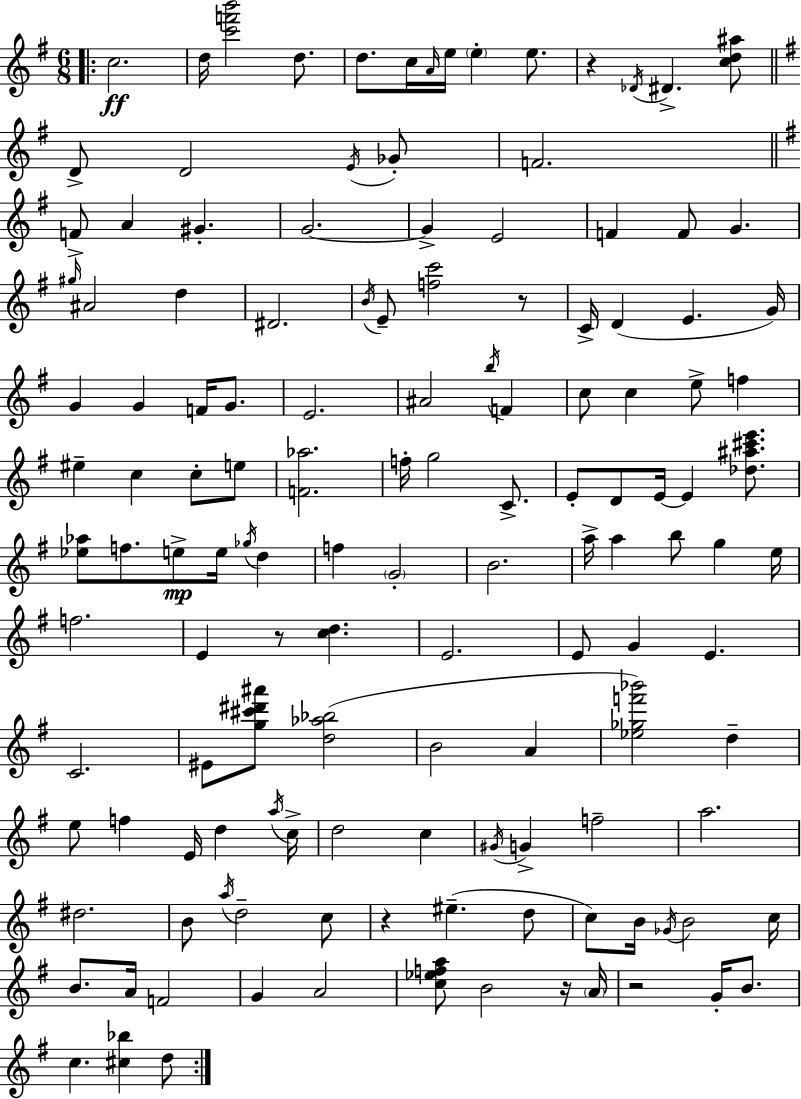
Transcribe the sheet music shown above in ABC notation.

X:1
T:
M:6/8
L:1/8
K:G
|: !ff!c6 | d/2 [c'=f'b']4 d3/2 | d3/2 c/2 {A/2} e/2 .e2 e3/2 | z2 {/_D/2} !accent!^D3 [c=d^a] ||
K:Em
!accent!D D4 {/E/2} ._G | =F6 ||
K:Em
!accent!=F A2 .^G3 | G6- | !accent!G2 E4 | =F2 =F G3 |
{^g/2} ^A4 d2 | ^D6 | {/B/2} !tenuto!E [=fc']4 z | !accent!C/2 (D2 E3 G/2) |
G2 G2 =F/2 G3/2 | E6 | ^A4 {/b/2} =F2 | c c2 !accent!e =f2 |
!tenuto!^e2 c2 .c =e | [=F_a]6 | .=f/2 g4 !accent!C3/2 | .E D E/2- E2 [_d^a^c'e']3/2 |
[_e_a] =f3/2 !mp!!accent!=e =e/2 {/_g/2} d2 | =f2 .G4 | B6 | !accent!a/2 a2 b g2 e/2 |
=f6 | E2 z [cd]3 | E6 | E G2 E3 |
C6 | ^E [g^c'^d'^a'] ([=d_a_b]4 | B4 A2 | [_e_g=f'_b']4) !tenuto!d2 |
e =f2 E/2 d2 {/a/2} !accent!c/2 | d4 c2 | {/^G/2} !accent!=G2 !tenuto!=f4 | a6 |
^d6 | B {/a/2} !tenuto!d4 c | z2 (!tenuto!^e3 d | c) B/2 {/_G/2} B4 c/2 |
B3/2 A/2 =F4 | G2 A4 | [c_e=fa] B4 z/2 A/2 | z4 .G/2 B3/2 |
c3 [^c_b]2 d :|